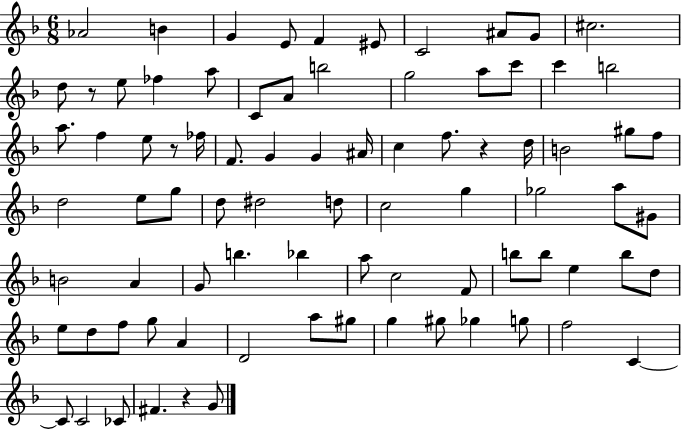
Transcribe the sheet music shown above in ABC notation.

X:1
T:
M:6/8
L:1/8
K:F
_A4 =B2 | G2 E F2 ^E | C4 ^A G | ^c6 |
d z e _f2 a | C A =b4 | g4 a c' | c'2 =b4 |
a3/2 f2 e z _f/2 | F3/2 G2 G2 ^A/2 | c2 f3/2 z2 d/2 | =B4 ^g f |
d4 e g | d ^d4 =d | c4 g2 | _g4 a ^G |
=B4 A2 | G =b3 _b2 | a c4 F | =b =b e2 =b d |
e d f g A2 | D4 a ^g | g2 ^g _g2 =g | f4 C2- |
C C4 _C | ^F3 z2 G |]